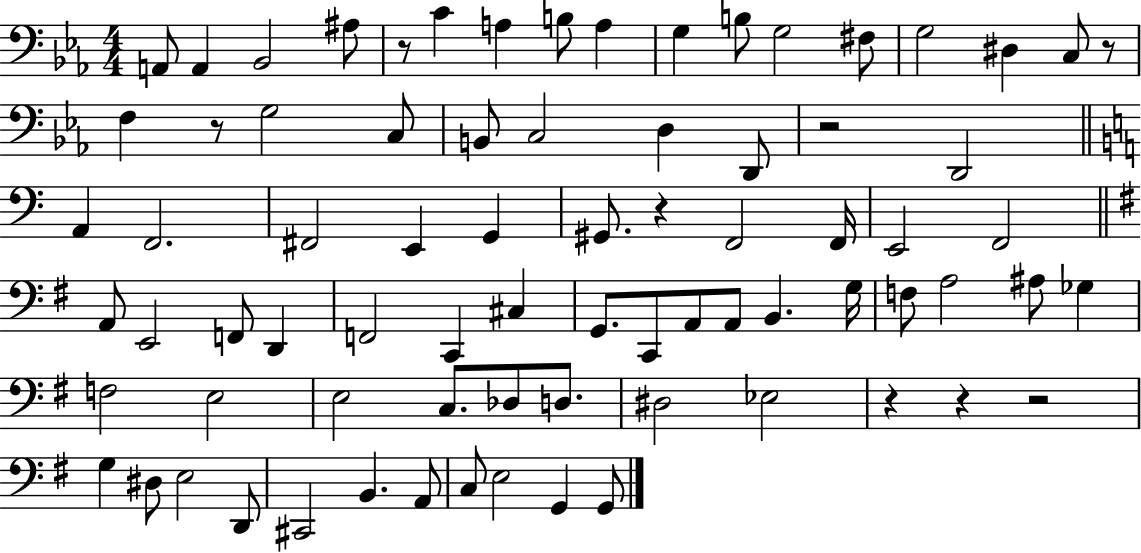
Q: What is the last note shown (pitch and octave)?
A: G2